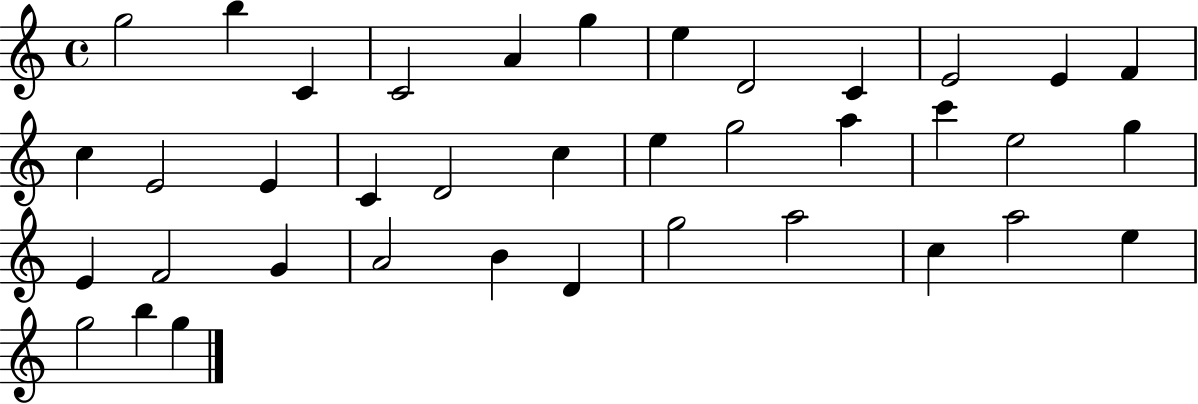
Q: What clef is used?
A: treble